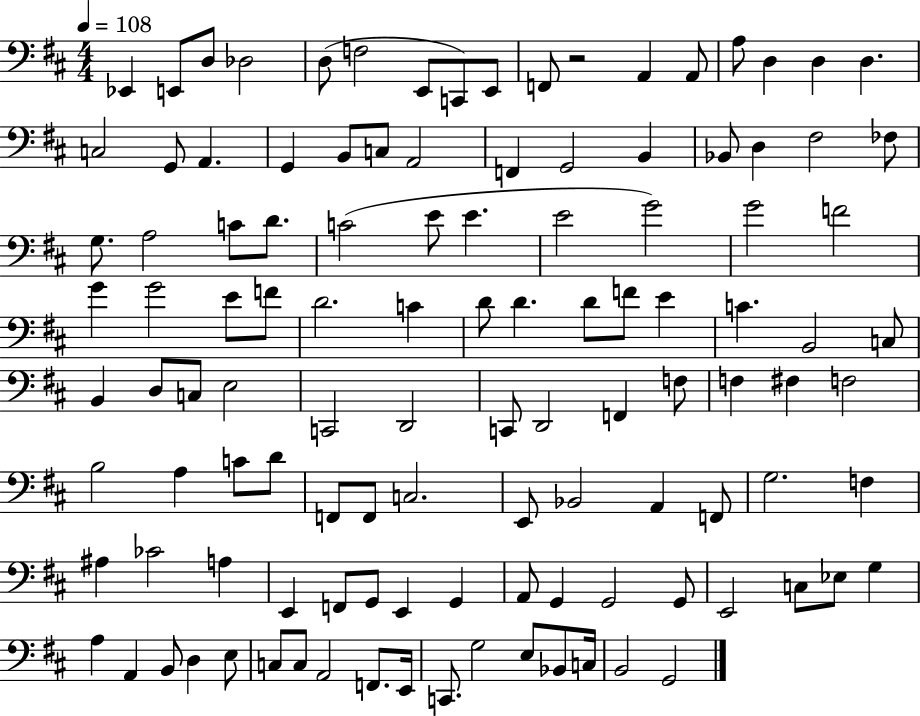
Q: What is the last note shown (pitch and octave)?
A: G2